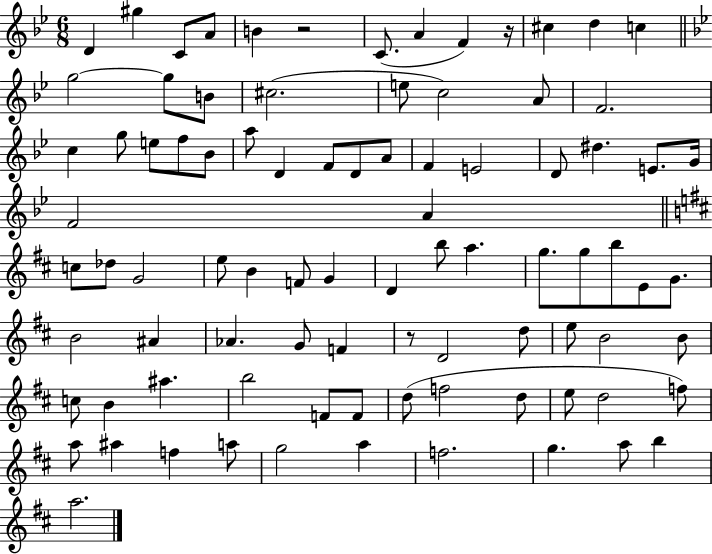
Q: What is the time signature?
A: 6/8